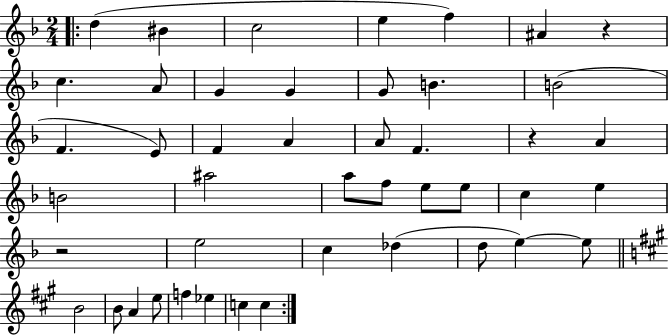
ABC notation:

X:1
T:
M:2/4
L:1/8
K:F
|: (d2 ^B2 | c4 | e2 f2) | ^A2 z2 |
c3 A | G2 G2 | G =B3 | (=B4 |
F3 E) | F2 A2 | A F3 | z2 A2 |
=B4 | ^a4 | a f e e | c2 e2 |
z4 | e4 | c2 (_d2 | d e2-) e ||
K:A
B4 | B A2 e | =f2 _e2 | =c2 =c2 :|